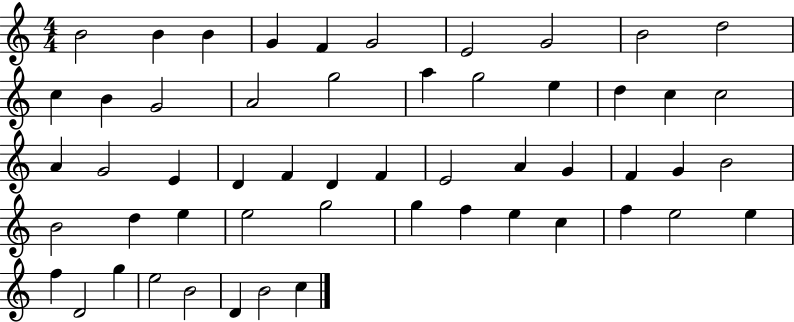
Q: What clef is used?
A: treble